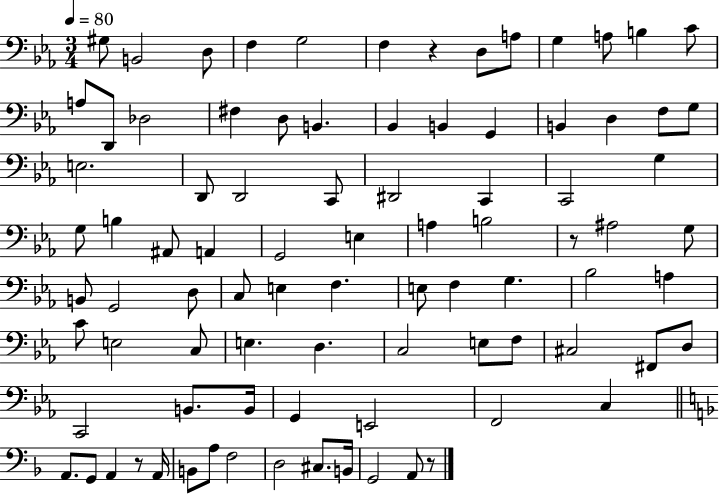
G#3/e B2/h D3/e F3/q G3/h F3/q R/q D3/e A3/e G3/q A3/e B3/q C4/e A3/e D2/e Db3/h F#3/q D3/e B2/q. Bb2/q B2/q G2/q B2/q D3/q F3/e G3/e E3/h. D2/e D2/h C2/e D#2/h C2/q C2/h G3/q G3/e B3/q A#2/e A2/q G2/h E3/q A3/q B3/h R/e A#3/h G3/e B2/e G2/h D3/e C3/e E3/q F3/q. E3/e F3/q G3/q. Bb3/h A3/q C4/e E3/h C3/e E3/q. D3/q. C3/h E3/e F3/e C#3/h F#2/e D3/e C2/h B2/e. B2/s G2/q E2/h F2/h C3/q A2/e. G2/e A2/q R/e A2/s B2/e A3/e F3/h D3/h C#3/e. B2/s G2/h A2/e R/e